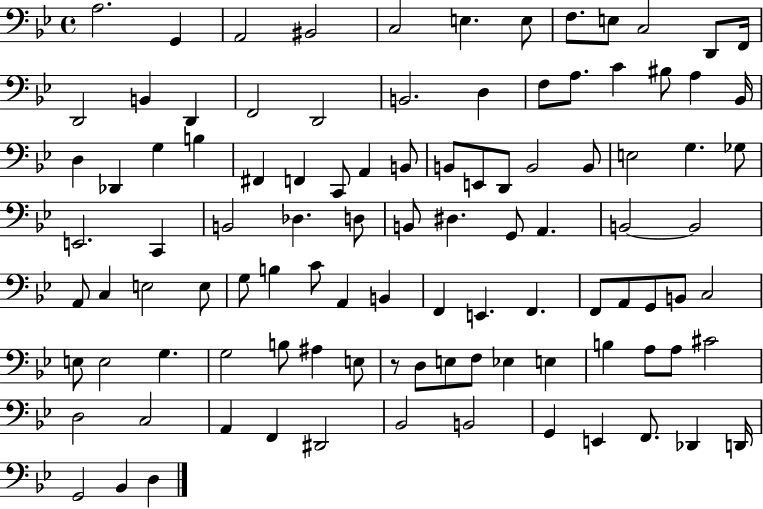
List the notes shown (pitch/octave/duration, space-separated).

A3/h. G2/q A2/h B#2/h C3/h E3/q. E3/e F3/e. E3/e C3/h D2/e F2/s D2/h B2/q D2/q F2/h D2/h B2/h. D3/q F3/e A3/e. C4/q B#3/e A3/q Bb2/s D3/q Db2/q G3/q B3/q F#2/q F2/q C2/e A2/q B2/e B2/e E2/e D2/e B2/h B2/e E3/h G3/q. Gb3/e E2/h. C2/q B2/h Db3/q. D3/e B2/e D#3/q. G2/e A2/q. B2/h B2/h A2/e C3/q E3/h E3/e G3/e B3/q C4/e A2/q B2/q F2/q E2/q. F2/q. F2/e A2/e G2/e B2/e C3/h E3/e E3/h G3/q. G3/h B3/e A#3/q E3/e R/e D3/e E3/e F3/e Eb3/q E3/q B3/q A3/e A3/e C#4/h D3/h C3/h A2/q F2/q D#2/h Bb2/h B2/h G2/q E2/q F2/e. Db2/q D2/s G2/h Bb2/q D3/q